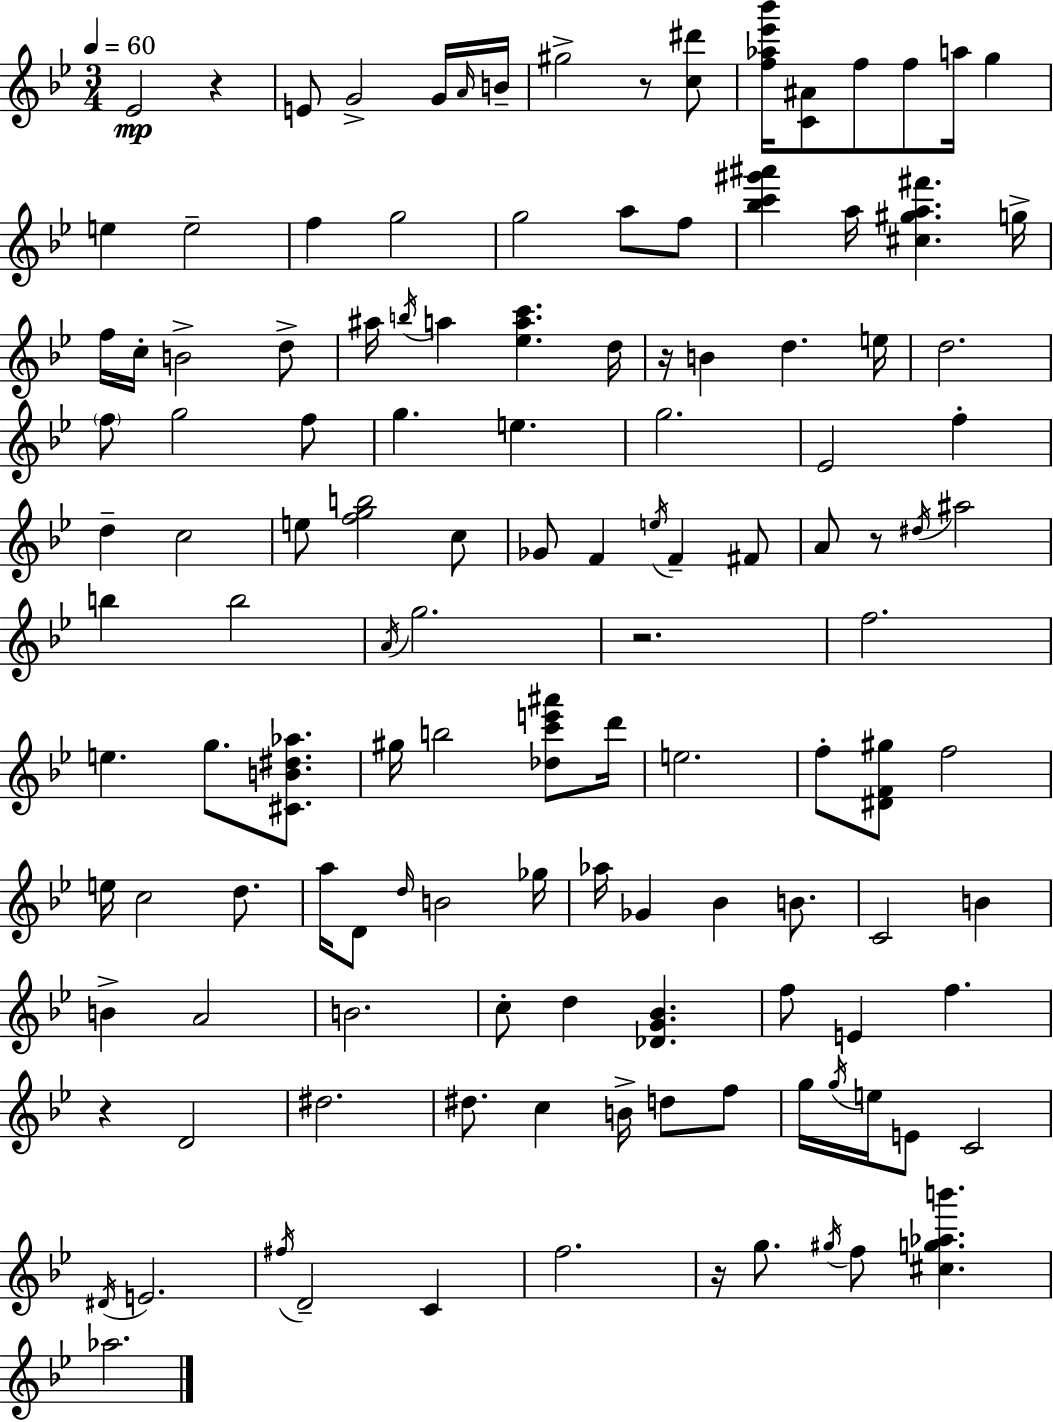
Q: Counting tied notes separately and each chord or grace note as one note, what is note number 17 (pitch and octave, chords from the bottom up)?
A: F5